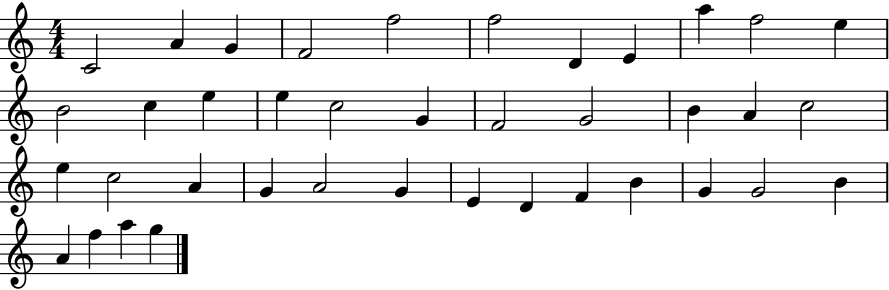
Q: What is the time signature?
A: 4/4